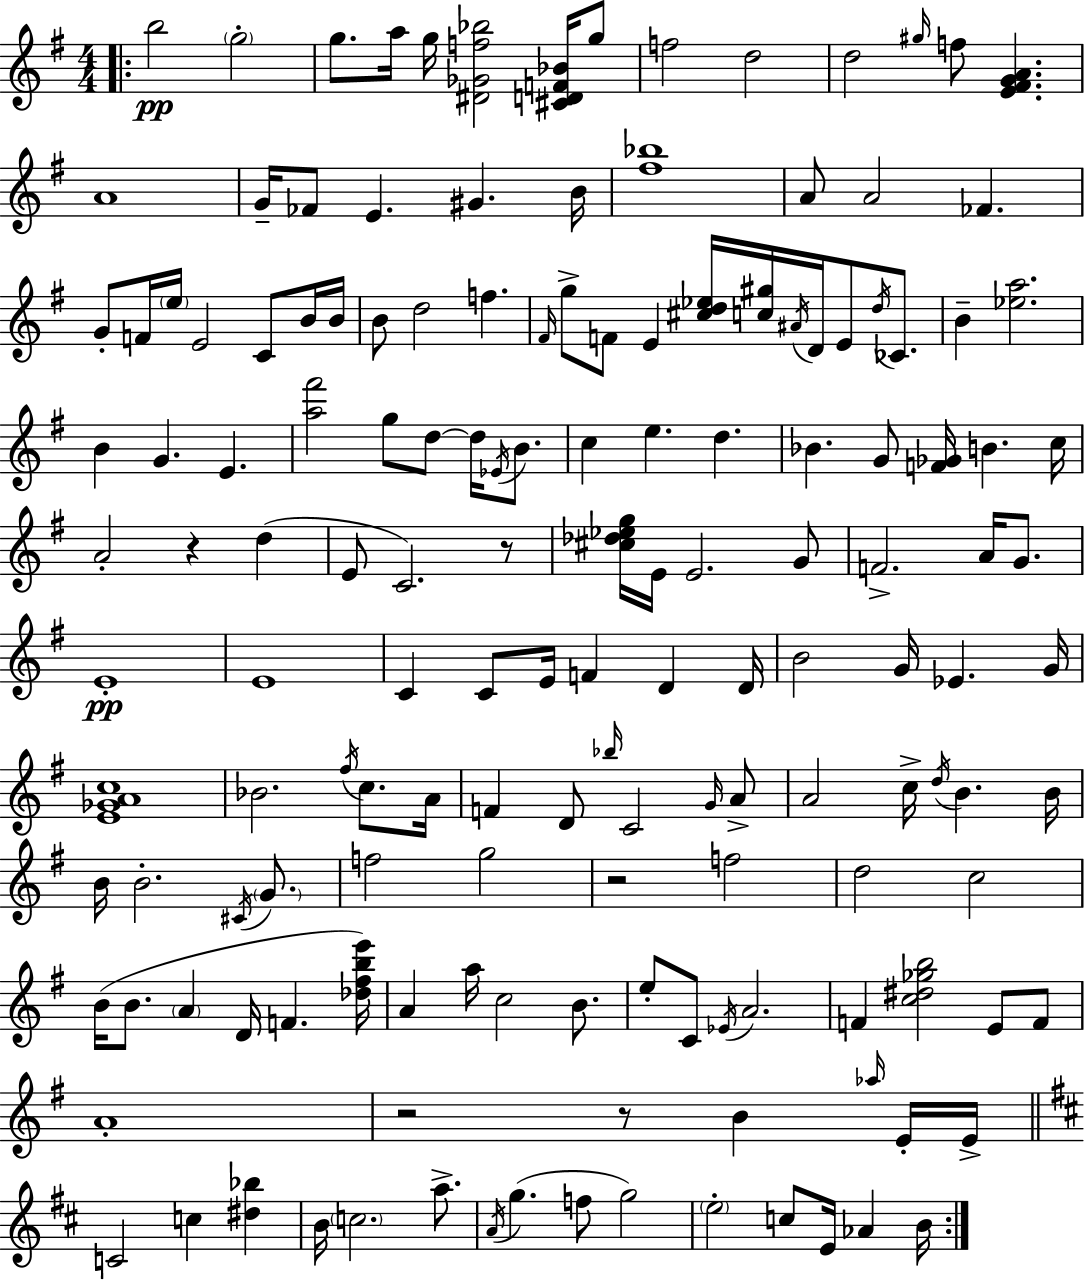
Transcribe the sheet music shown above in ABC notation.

X:1
T:
M:4/4
L:1/8
K:G
|: !pp!b4 .g4 | g3/2 a/2 g/2 [^D_G=f_b]4 [^C=D=F_B]/2 =g | =f4 d4 | d4 {^g/2} =f [E^F=GA]3 |
A8 | !tenuto!G/2 _F E3 ^G3 B/2 | [f_b]8 | A A4 _F3 |
.G =F/2 e/2 E4 C B/2 B/2 | B d4 =f3 | {F/2} !accent!g =F E2 [^cd_e]/2 [=c^g]/2 {/^A/2} D/2 =E {/d/2} _C3/2 | !tenuto!B2 [_ea]6 |
B2 G3 E3 | [af']4 g d- d/2 {/_E/2} B3/2 | c2 e3 d3 | _B3 G [=F_G]/2 =B3 c/2 |
.A4 z2 (d2 | E C6) z | [^c_d_eg]/2 =E/2 =E6 G | !accent!=F6 A/2 G3/2 |
!pp!.E8 | E8 | C2 C E/2 =F2 D2 D/2 | B4 G/2 _E3 G/2 |
[E_GAc]8 | _B6 {/f/2} c3/2 A/2 | =F2 D {_b/2} C4 {G/2} !accent!A | A4 !accent!c/2 {/d/2} B3 B/2 |
B/2 .B6 {/^C/2} G3/2 | =f4 g4 | z4 =f4 | d4 c4 |
(B/2 B3/2 A2 D/2 =F3 [_d^fbe']/2) | A2 a/2 c4 B3/2 | .e C {/_E/2} A6 | =F2 [c^d_gb]4 E =F |
.A8 | z4 z B2 {_a/2} .E/2 !accent!E/2 ||
K:D
=C4 =c2 [^d_b]2 | B/2 =c6 !accent!a3/2 | {/A/2} (g3 =f g4) | .e4 =c E/2 _A2 B/2 :|